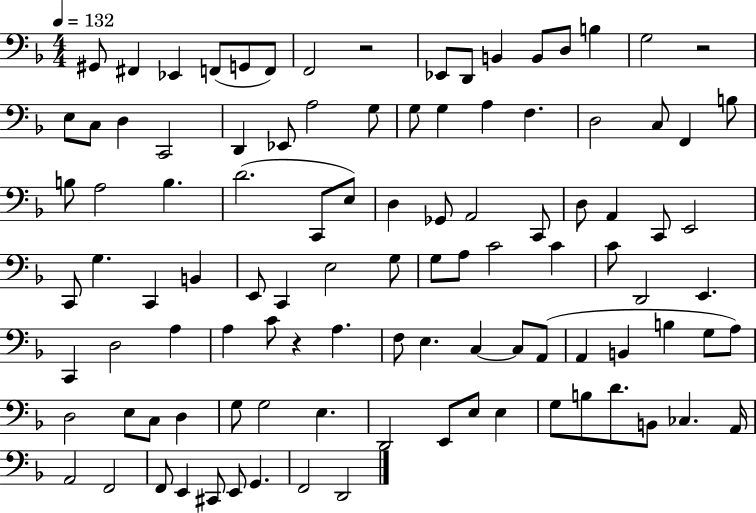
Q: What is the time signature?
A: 4/4